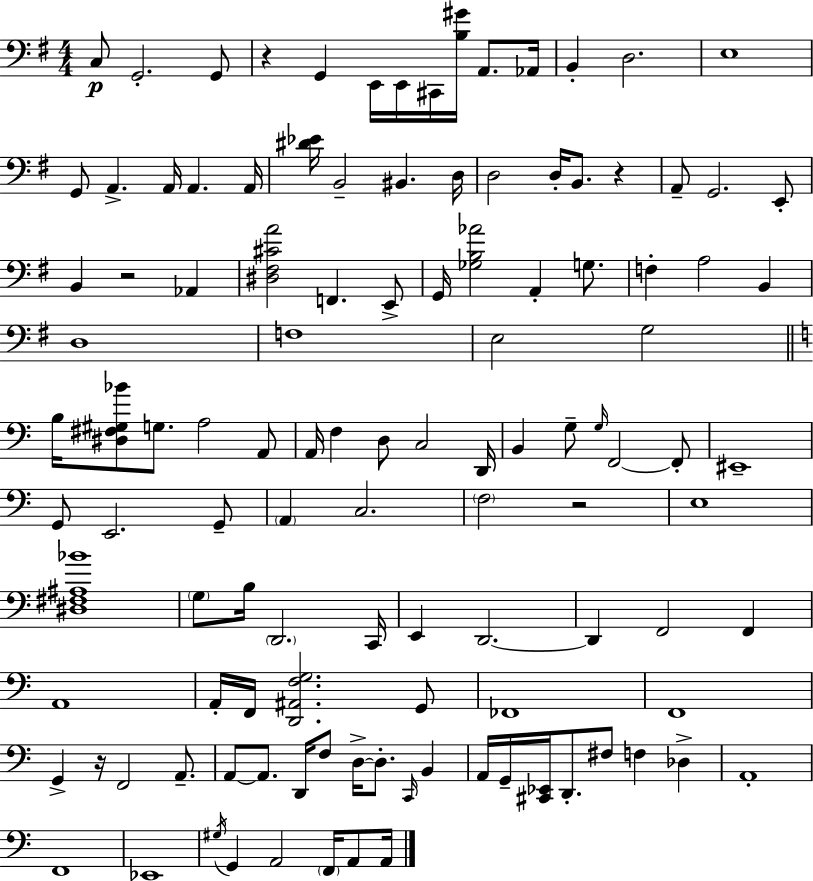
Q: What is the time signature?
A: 4/4